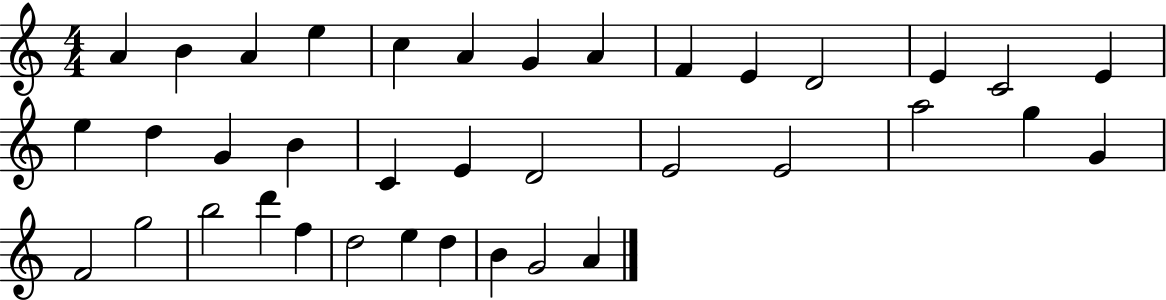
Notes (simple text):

A4/q B4/q A4/q E5/q C5/q A4/q G4/q A4/q F4/q E4/q D4/h E4/q C4/h E4/q E5/q D5/q G4/q B4/q C4/q E4/q D4/h E4/h E4/h A5/h G5/q G4/q F4/h G5/h B5/h D6/q F5/q D5/h E5/q D5/q B4/q G4/h A4/q